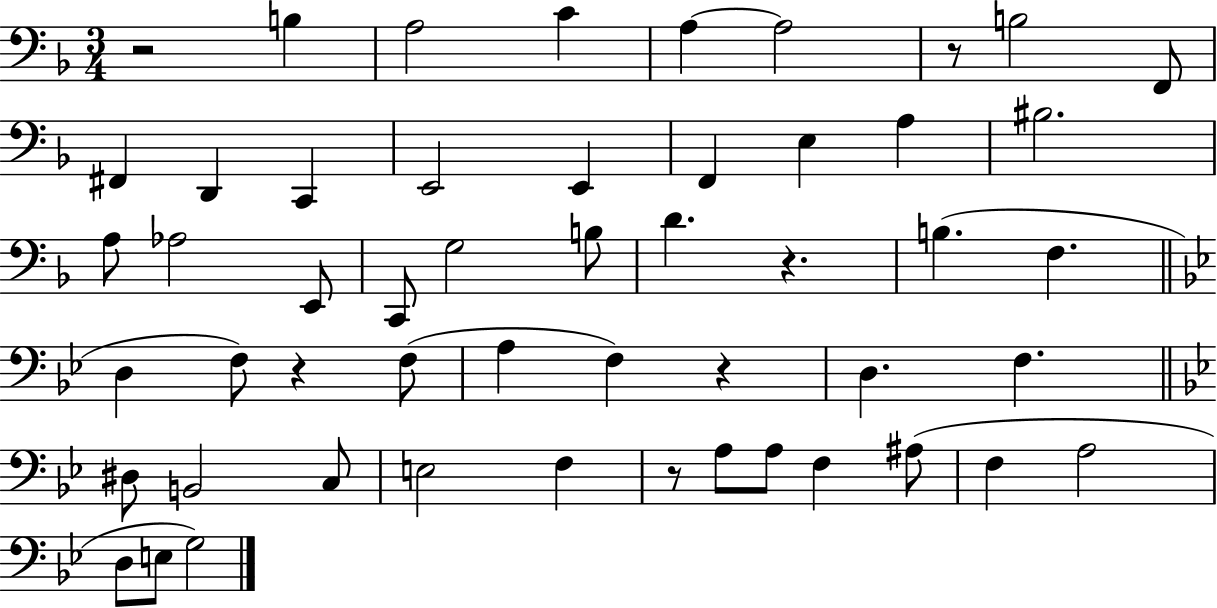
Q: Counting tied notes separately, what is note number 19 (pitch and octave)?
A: E2